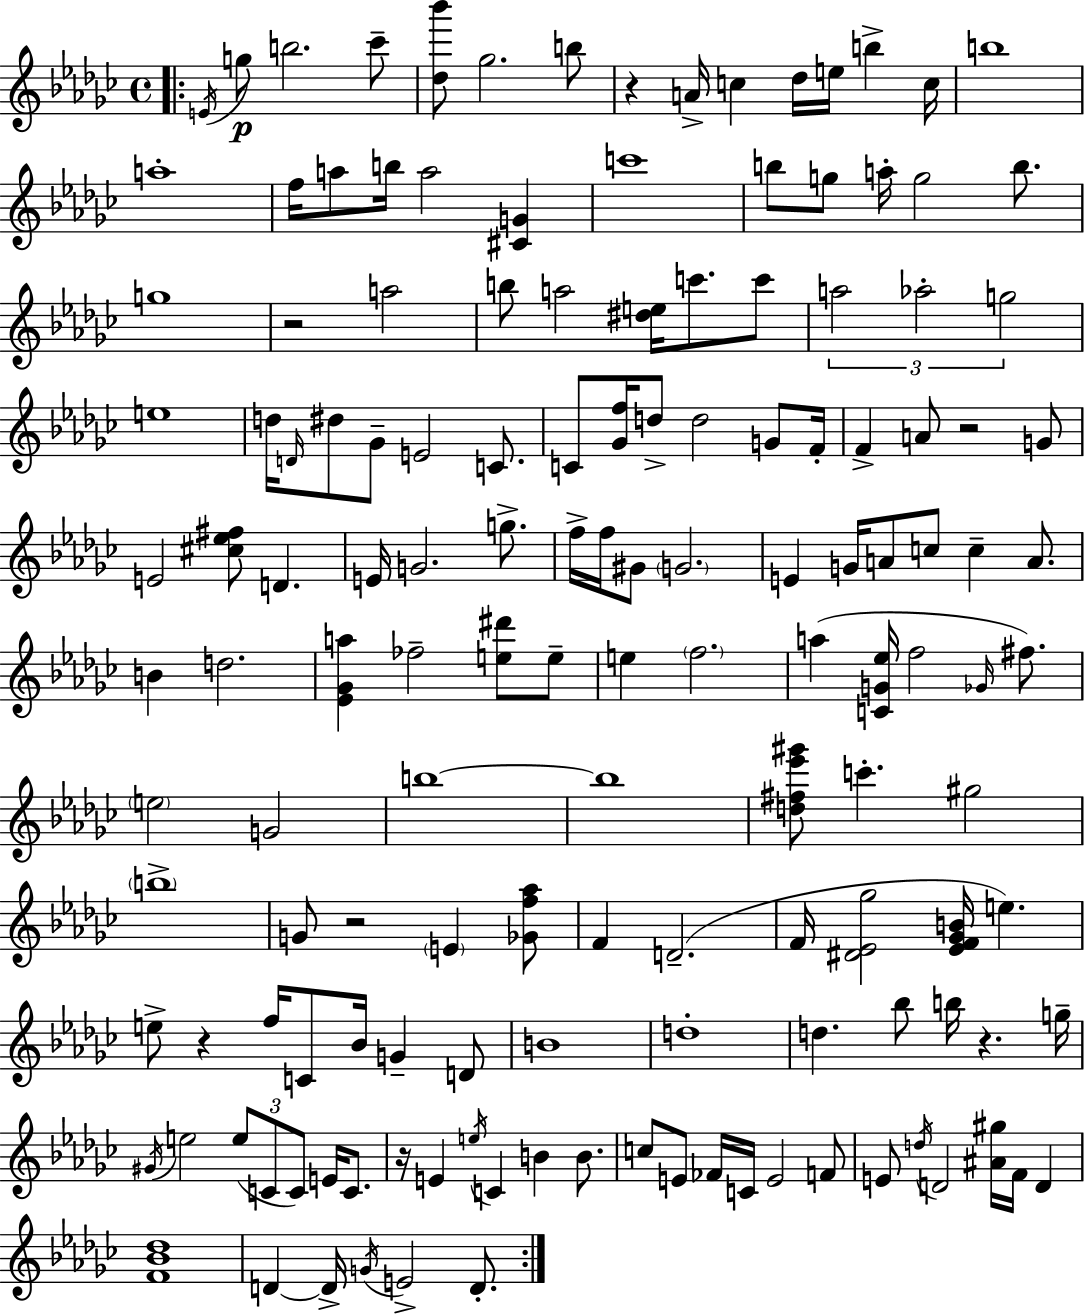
{
  \clef treble
  \time 4/4
  \defaultTimeSignature
  \key ees \minor
  \repeat volta 2 { \bar ".|:" \acciaccatura { e'16 }\p g''8 b''2. ces'''8-- | <des'' bes'''>8 ges''2. b''8 | r4 a'16-> c''4 des''16 e''16 b''4-> c''16 | b''1 | \break a''1-. | f''16 a''8 b''16 a''2 <cis' g'>4 | c'''1 | b''8 g''8 a''16-. g''2 b''8. | \break g''1 | r2 a''2 | b''8 a''2 <dis'' e''>16 c'''8. c'''8 | \tuplet 3/2 { a''2 aes''2-. g''2 } | \break e''1 | d''16 \grace { d'16 } dis''8 ges'8-- e'2 c'8. | c'8 <ges' f''>16 d''8-> d''2 g'8 f'16-. | f'4-> a'8 r2 g'8 | \break e'2 <cis'' ees'' fis''>8 d'4. | e'16 g'2. g''8.-> | f''16-> f''16 gis'8 \parenthesize g'2. | e'4 g'16 a'8 c''8 c''4-- a'8. | \break b'4 d''2. | <ees' ges' a''>4 fes''2-- <e'' dis'''>8 e''8-- | e''4 \parenthesize f''2. | a''4( <c' g' ees''>16 f''2 \grace { ges'16 } fis''8.) | \break \parenthesize e''2 g'2 | b''1~ | b''1 | <d'' fis'' ees''' gis'''>8 c'''4.-. gis''2 | \break \parenthesize b''1-> | g'8 r2 \parenthesize e'4 <ges' f'' aes''>8 | f'4 d'2.--( | f'16 <dis' ees' ges''>2 <ees' f' ges' b'>16 e''4.) | \break e''8-> r4 f''16 c'8 bes'16 g'4-- d'8 | b'1 | d''1-. | d''4. bes''8 b''16 r4. g''16-- | \break \acciaccatura { gis'16 } e''2 \tuplet 3/2 { e''8( c'8 c'8) } e'16 c'8. | r16 e'4 \acciaccatura { e''16 } c'4 b'4 b'8. | c''8 e'8 fes'16 c'16 e'2 f'8 | e'8 \acciaccatura { d''16 } d'2 <ais' gis''>16 f'16 d'4 | \break <f' bes' des''>1 | d'4~ d'16-> \acciaccatura { g'16 } e'2-> d'8.-. | }
}